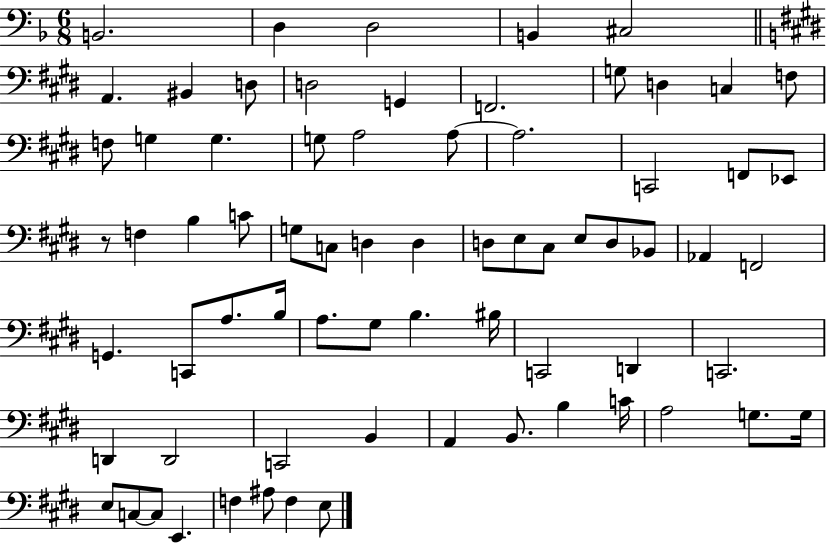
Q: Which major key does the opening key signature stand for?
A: F major